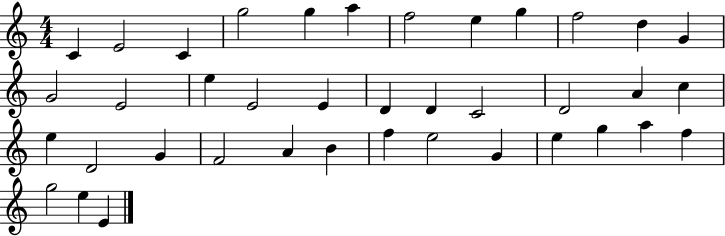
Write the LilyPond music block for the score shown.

{
  \clef treble
  \numericTimeSignature
  \time 4/4
  \key c \major
  c'4 e'2 c'4 | g''2 g''4 a''4 | f''2 e''4 g''4 | f''2 d''4 g'4 | \break g'2 e'2 | e''4 e'2 e'4 | d'4 d'4 c'2 | d'2 a'4 c''4 | \break e''4 d'2 g'4 | f'2 a'4 b'4 | f''4 e''2 g'4 | e''4 g''4 a''4 f''4 | \break g''2 e''4 e'4 | \bar "|."
}